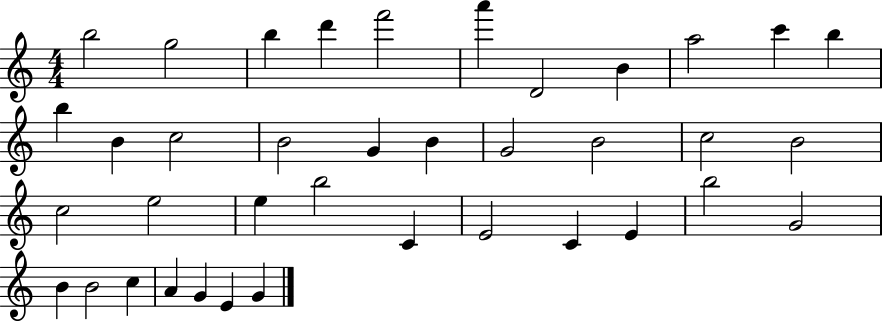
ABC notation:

X:1
T:
M:4/4
L:1/8
K:C
b4 g4 | b2 d'2 f'4 | a'2 D4 B2 | a4 c'2 b2 |
b2 B2 c4 | B4 G2 B2 | G4 B4 | c4 B4 |
c4 e4 | e2 b4 C2 | E4 C2 E2 | b4 G4 |
B2 B4 c2 | A2 G2 E2 G2 |]